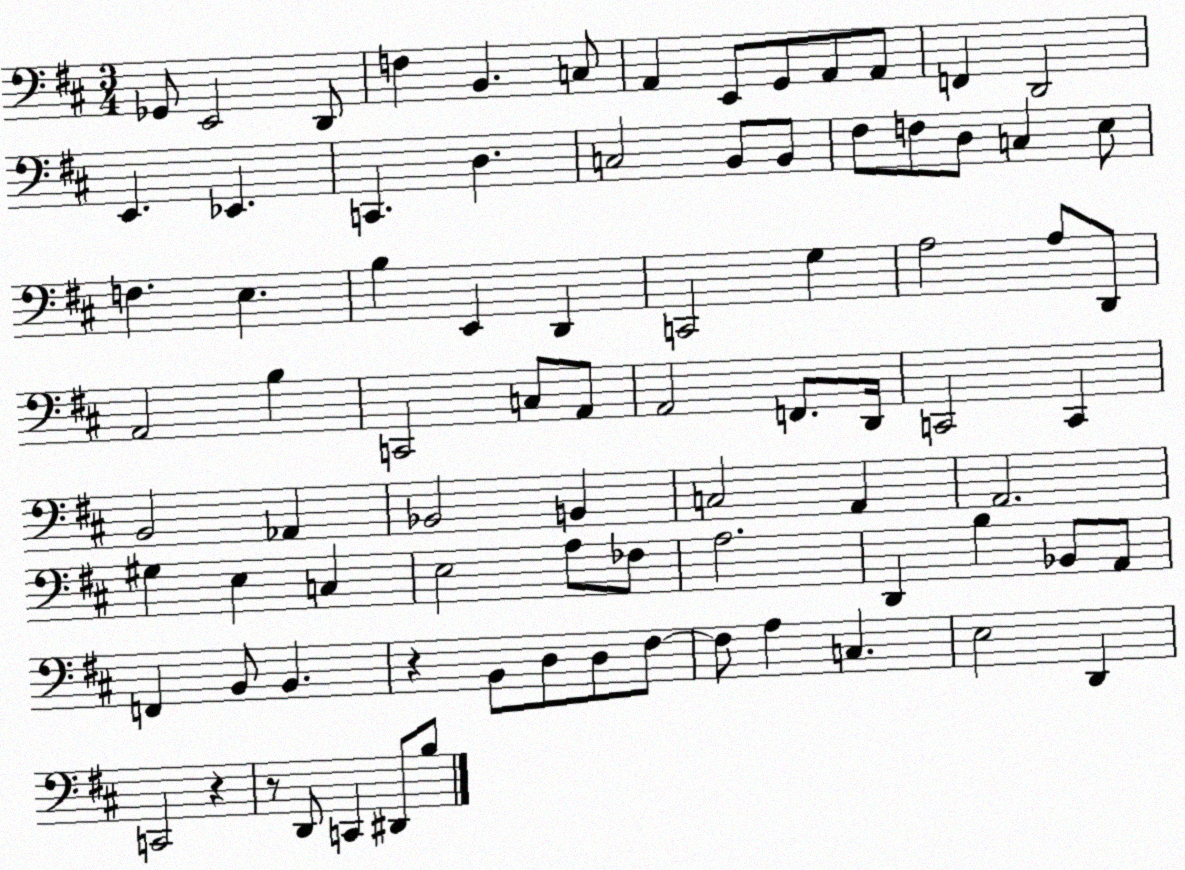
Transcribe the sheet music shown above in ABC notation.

X:1
T:
M:3/4
L:1/8
K:D clef=bass
_G,, E,,4 D,, | =F,2 B,,3 =C, | A,,2 E,, G,, A,, A,, | =F,,2 D,,4 |
E,,3 _E,,3 | =C,,3 D,3 | =C,4 B,, B,, | F, =F, D, =C,2 E, |
=F,3 E,3 | B,2 E,,2 D,,2 | =C,,4 G,2 | A,4 A, D,, |
A,,4 B,2 | =C,,4 =C, A,, | A,,4 =F,,3/2 D,,/2 | =C,,4 =C,,2 |
B,,4 _A,,2 | _B,,4 =B,,2 | =C,4 A,,2 | A,,6 |
^G,2 E,2 =C,2 | E,4 A, _F, | A,6 | D,,2 B,2 _B,, A,, |
=F,,2 B,, B,,3 | z2 B,, D, D, F,- | F, A,2 =C,3 | E,4 D,,2 |
=C,,4 z2 | z D,, =C,,2 ^D,, B, |]